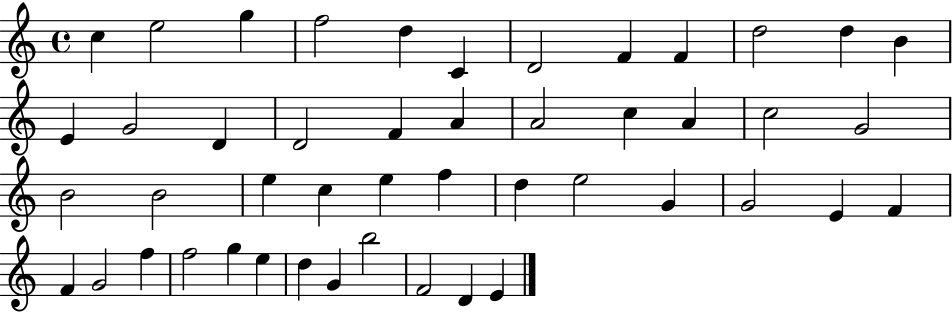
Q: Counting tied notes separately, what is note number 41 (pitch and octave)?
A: E5